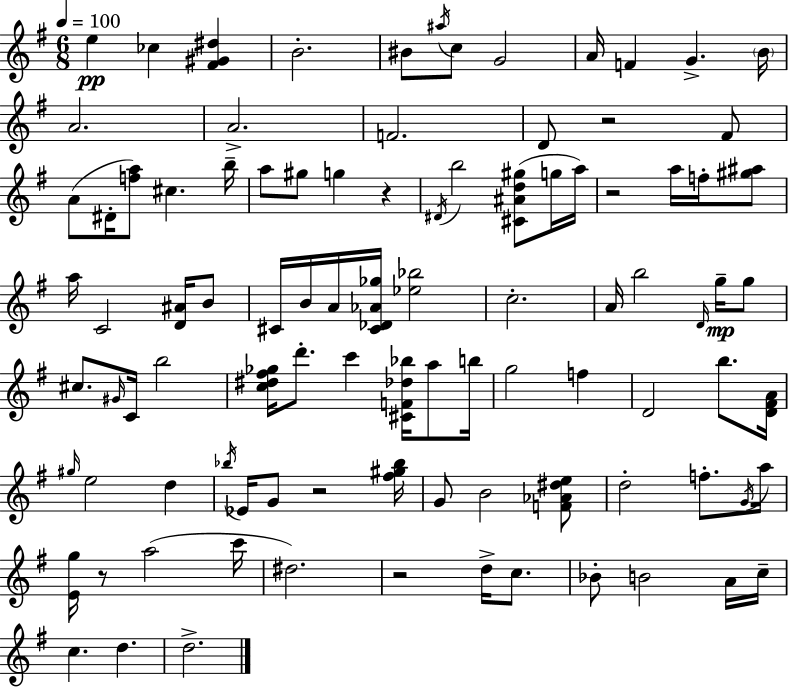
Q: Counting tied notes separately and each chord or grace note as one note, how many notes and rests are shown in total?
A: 96